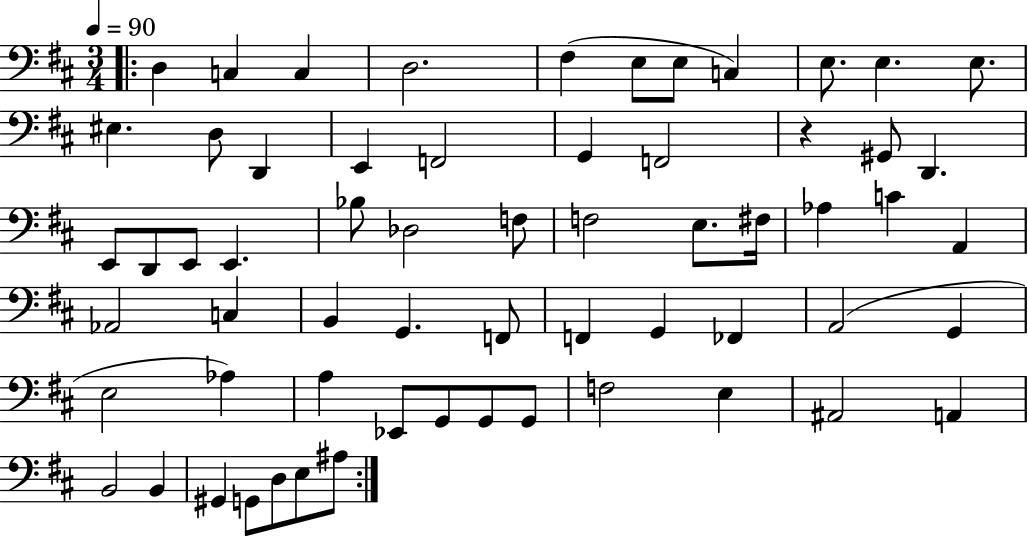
D3/q C3/q C3/q D3/h. F#3/q E3/e E3/e C3/q E3/e. E3/q. E3/e. E#3/q. D3/e D2/q E2/q F2/h G2/q F2/h R/q G#2/e D2/q. E2/e D2/e E2/e E2/q. Bb3/e Db3/h F3/e F3/h E3/e. F#3/s Ab3/q C4/q A2/q Ab2/h C3/q B2/q G2/q. F2/e F2/q G2/q Fb2/q A2/h G2/q E3/h Ab3/q A3/q Eb2/e G2/e G2/e G2/e F3/h E3/q A#2/h A2/q B2/h B2/q G#2/q G2/e D3/e E3/e A#3/e